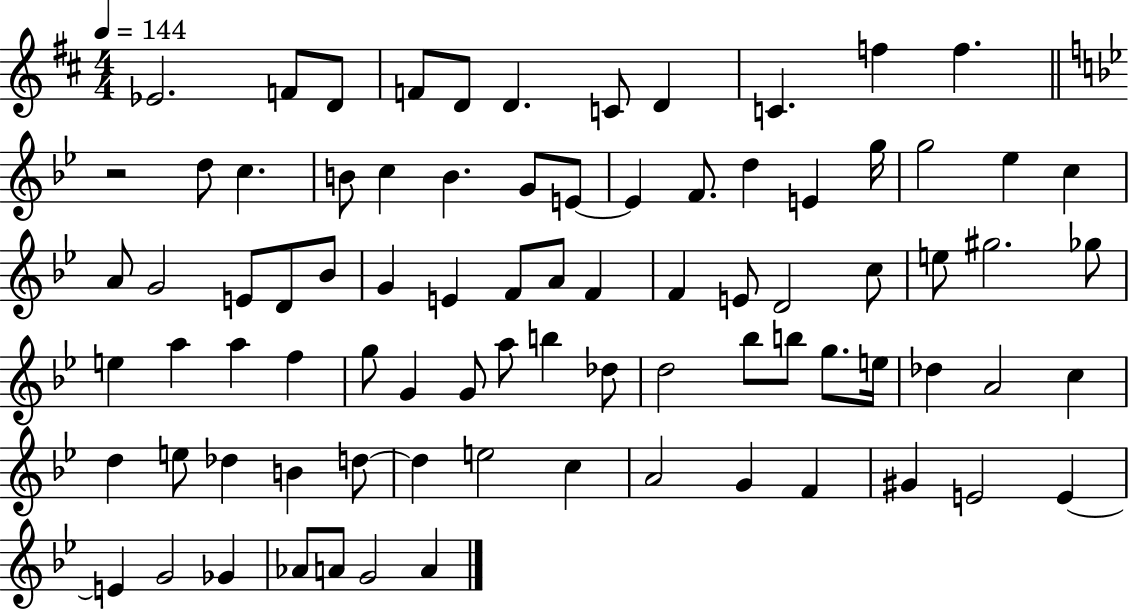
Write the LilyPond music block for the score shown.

{
  \clef treble
  \numericTimeSignature
  \time 4/4
  \key d \major
  \tempo 4 = 144
  ees'2. f'8 d'8 | f'8 d'8 d'4. c'8 d'4 | c'4. f''4 f''4. | \bar "||" \break \key bes \major r2 d''8 c''4. | b'8 c''4 b'4. g'8 e'8~ | e'4 f'8. d''4 e'4 g''16 | g''2 ees''4 c''4 | \break a'8 g'2 e'8 d'8 bes'8 | g'4 e'4 f'8 a'8 f'4 | f'4 e'8 d'2 c''8 | e''8 gis''2. ges''8 | \break e''4 a''4 a''4 f''4 | g''8 g'4 g'8 a''8 b''4 des''8 | d''2 bes''8 b''8 g''8. e''16 | des''4 a'2 c''4 | \break d''4 e''8 des''4 b'4 d''8~ | d''4 e''2 c''4 | a'2 g'4 f'4 | gis'4 e'2 e'4~ | \break e'4 g'2 ges'4 | aes'8 a'8 g'2 a'4 | \bar "|."
}